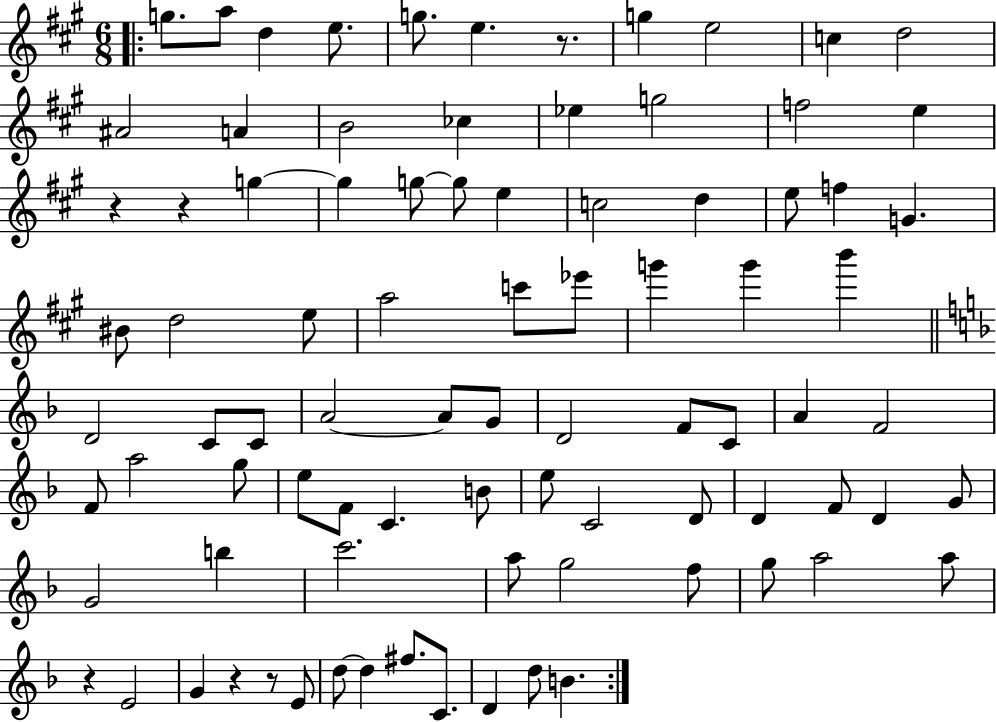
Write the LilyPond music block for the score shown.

{
  \clef treble
  \numericTimeSignature
  \time 6/8
  \key a \major
  \repeat volta 2 { \bar ".|:" g''8. a''8 d''4 e''8. | g''8. e''4. r8. | g''4 e''2 | c''4 d''2 | \break ais'2 a'4 | b'2 ces''4 | ees''4 g''2 | f''2 e''4 | \break r4 r4 g''4~ | g''4 g''8~ g''8 e''4 | c''2 d''4 | e''8 f''4 g'4. | \break bis'8 d''2 e''8 | a''2 c'''8 ees'''8 | g'''4 g'''4 b'''4 | \bar "||" \break \key d \minor d'2 c'8 c'8 | a'2~ a'8 g'8 | d'2 f'8 c'8 | a'4 f'2 | \break f'8 a''2 g''8 | e''8 f'8 c'4. b'8 | e''8 c'2 d'8 | d'4 f'8 d'4 g'8 | \break g'2 b''4 | c'''2. | a''8 g''2 f''8 | g''8 a''2 a''8 | \break r4 e'2 | g'4 r4 r8 e'8 | d''8~ d''4 fis''8. c'8. | d'4 d''8 b'4. | \break }
}